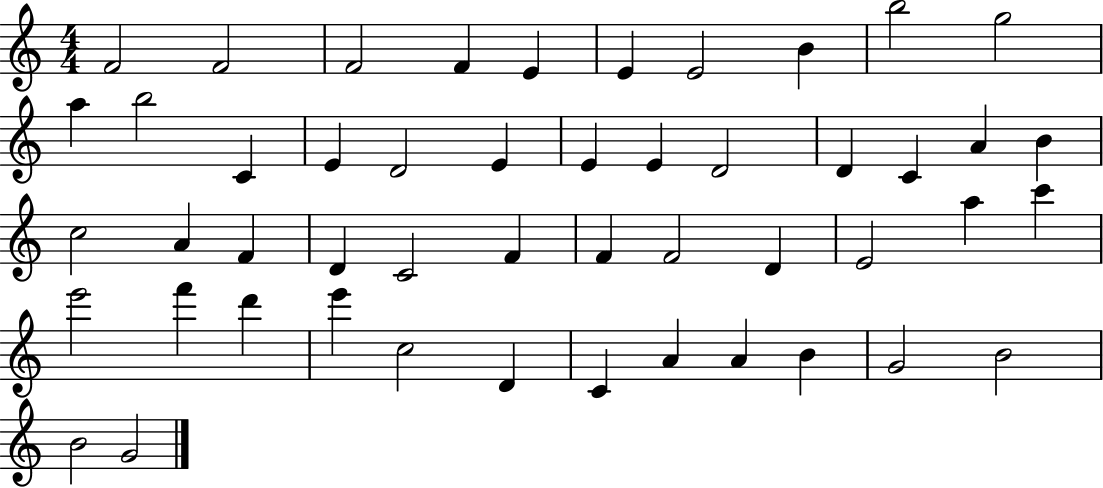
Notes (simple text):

F4/h F4/h F4/h F4/q E4/q E4/q E4/h B4/q B5/h G5/h A5/q B5/h C4/q E4/q D4/h E4/q E4/q E4/q D4/h D4/q C4/q A4/q B4/q C5/h A4/q F4/q D4/q C4/h F4/q F4/q F4/h D4/q E4/h A5/q C6/q E6/h F6/q D6/q E6/q C5/h D4/q C4/q A4/q A4/q B4/q G4/h B4/h B4/h G4/h